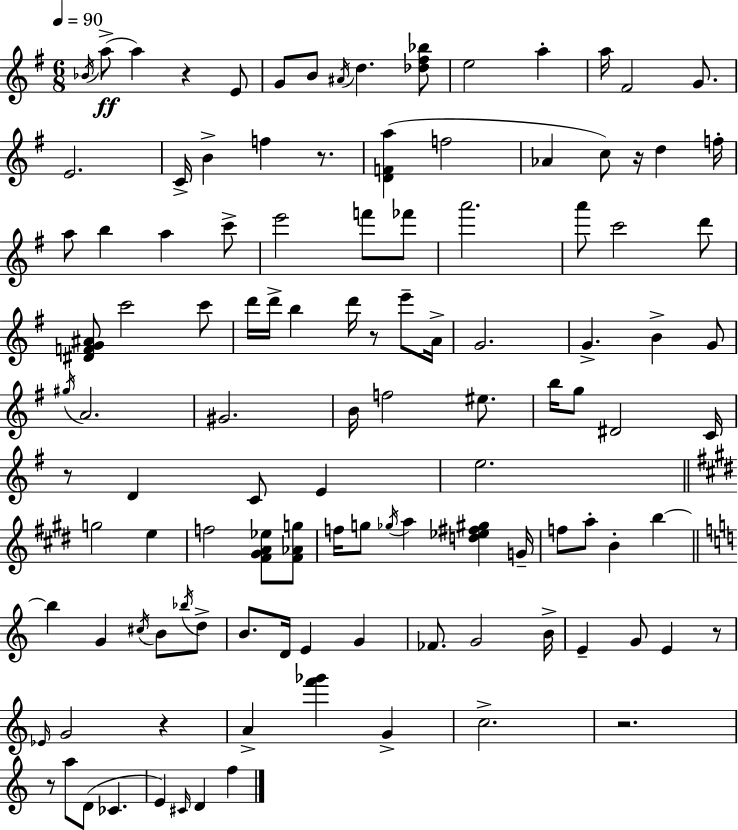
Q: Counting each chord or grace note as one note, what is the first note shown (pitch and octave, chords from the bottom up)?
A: Bb4